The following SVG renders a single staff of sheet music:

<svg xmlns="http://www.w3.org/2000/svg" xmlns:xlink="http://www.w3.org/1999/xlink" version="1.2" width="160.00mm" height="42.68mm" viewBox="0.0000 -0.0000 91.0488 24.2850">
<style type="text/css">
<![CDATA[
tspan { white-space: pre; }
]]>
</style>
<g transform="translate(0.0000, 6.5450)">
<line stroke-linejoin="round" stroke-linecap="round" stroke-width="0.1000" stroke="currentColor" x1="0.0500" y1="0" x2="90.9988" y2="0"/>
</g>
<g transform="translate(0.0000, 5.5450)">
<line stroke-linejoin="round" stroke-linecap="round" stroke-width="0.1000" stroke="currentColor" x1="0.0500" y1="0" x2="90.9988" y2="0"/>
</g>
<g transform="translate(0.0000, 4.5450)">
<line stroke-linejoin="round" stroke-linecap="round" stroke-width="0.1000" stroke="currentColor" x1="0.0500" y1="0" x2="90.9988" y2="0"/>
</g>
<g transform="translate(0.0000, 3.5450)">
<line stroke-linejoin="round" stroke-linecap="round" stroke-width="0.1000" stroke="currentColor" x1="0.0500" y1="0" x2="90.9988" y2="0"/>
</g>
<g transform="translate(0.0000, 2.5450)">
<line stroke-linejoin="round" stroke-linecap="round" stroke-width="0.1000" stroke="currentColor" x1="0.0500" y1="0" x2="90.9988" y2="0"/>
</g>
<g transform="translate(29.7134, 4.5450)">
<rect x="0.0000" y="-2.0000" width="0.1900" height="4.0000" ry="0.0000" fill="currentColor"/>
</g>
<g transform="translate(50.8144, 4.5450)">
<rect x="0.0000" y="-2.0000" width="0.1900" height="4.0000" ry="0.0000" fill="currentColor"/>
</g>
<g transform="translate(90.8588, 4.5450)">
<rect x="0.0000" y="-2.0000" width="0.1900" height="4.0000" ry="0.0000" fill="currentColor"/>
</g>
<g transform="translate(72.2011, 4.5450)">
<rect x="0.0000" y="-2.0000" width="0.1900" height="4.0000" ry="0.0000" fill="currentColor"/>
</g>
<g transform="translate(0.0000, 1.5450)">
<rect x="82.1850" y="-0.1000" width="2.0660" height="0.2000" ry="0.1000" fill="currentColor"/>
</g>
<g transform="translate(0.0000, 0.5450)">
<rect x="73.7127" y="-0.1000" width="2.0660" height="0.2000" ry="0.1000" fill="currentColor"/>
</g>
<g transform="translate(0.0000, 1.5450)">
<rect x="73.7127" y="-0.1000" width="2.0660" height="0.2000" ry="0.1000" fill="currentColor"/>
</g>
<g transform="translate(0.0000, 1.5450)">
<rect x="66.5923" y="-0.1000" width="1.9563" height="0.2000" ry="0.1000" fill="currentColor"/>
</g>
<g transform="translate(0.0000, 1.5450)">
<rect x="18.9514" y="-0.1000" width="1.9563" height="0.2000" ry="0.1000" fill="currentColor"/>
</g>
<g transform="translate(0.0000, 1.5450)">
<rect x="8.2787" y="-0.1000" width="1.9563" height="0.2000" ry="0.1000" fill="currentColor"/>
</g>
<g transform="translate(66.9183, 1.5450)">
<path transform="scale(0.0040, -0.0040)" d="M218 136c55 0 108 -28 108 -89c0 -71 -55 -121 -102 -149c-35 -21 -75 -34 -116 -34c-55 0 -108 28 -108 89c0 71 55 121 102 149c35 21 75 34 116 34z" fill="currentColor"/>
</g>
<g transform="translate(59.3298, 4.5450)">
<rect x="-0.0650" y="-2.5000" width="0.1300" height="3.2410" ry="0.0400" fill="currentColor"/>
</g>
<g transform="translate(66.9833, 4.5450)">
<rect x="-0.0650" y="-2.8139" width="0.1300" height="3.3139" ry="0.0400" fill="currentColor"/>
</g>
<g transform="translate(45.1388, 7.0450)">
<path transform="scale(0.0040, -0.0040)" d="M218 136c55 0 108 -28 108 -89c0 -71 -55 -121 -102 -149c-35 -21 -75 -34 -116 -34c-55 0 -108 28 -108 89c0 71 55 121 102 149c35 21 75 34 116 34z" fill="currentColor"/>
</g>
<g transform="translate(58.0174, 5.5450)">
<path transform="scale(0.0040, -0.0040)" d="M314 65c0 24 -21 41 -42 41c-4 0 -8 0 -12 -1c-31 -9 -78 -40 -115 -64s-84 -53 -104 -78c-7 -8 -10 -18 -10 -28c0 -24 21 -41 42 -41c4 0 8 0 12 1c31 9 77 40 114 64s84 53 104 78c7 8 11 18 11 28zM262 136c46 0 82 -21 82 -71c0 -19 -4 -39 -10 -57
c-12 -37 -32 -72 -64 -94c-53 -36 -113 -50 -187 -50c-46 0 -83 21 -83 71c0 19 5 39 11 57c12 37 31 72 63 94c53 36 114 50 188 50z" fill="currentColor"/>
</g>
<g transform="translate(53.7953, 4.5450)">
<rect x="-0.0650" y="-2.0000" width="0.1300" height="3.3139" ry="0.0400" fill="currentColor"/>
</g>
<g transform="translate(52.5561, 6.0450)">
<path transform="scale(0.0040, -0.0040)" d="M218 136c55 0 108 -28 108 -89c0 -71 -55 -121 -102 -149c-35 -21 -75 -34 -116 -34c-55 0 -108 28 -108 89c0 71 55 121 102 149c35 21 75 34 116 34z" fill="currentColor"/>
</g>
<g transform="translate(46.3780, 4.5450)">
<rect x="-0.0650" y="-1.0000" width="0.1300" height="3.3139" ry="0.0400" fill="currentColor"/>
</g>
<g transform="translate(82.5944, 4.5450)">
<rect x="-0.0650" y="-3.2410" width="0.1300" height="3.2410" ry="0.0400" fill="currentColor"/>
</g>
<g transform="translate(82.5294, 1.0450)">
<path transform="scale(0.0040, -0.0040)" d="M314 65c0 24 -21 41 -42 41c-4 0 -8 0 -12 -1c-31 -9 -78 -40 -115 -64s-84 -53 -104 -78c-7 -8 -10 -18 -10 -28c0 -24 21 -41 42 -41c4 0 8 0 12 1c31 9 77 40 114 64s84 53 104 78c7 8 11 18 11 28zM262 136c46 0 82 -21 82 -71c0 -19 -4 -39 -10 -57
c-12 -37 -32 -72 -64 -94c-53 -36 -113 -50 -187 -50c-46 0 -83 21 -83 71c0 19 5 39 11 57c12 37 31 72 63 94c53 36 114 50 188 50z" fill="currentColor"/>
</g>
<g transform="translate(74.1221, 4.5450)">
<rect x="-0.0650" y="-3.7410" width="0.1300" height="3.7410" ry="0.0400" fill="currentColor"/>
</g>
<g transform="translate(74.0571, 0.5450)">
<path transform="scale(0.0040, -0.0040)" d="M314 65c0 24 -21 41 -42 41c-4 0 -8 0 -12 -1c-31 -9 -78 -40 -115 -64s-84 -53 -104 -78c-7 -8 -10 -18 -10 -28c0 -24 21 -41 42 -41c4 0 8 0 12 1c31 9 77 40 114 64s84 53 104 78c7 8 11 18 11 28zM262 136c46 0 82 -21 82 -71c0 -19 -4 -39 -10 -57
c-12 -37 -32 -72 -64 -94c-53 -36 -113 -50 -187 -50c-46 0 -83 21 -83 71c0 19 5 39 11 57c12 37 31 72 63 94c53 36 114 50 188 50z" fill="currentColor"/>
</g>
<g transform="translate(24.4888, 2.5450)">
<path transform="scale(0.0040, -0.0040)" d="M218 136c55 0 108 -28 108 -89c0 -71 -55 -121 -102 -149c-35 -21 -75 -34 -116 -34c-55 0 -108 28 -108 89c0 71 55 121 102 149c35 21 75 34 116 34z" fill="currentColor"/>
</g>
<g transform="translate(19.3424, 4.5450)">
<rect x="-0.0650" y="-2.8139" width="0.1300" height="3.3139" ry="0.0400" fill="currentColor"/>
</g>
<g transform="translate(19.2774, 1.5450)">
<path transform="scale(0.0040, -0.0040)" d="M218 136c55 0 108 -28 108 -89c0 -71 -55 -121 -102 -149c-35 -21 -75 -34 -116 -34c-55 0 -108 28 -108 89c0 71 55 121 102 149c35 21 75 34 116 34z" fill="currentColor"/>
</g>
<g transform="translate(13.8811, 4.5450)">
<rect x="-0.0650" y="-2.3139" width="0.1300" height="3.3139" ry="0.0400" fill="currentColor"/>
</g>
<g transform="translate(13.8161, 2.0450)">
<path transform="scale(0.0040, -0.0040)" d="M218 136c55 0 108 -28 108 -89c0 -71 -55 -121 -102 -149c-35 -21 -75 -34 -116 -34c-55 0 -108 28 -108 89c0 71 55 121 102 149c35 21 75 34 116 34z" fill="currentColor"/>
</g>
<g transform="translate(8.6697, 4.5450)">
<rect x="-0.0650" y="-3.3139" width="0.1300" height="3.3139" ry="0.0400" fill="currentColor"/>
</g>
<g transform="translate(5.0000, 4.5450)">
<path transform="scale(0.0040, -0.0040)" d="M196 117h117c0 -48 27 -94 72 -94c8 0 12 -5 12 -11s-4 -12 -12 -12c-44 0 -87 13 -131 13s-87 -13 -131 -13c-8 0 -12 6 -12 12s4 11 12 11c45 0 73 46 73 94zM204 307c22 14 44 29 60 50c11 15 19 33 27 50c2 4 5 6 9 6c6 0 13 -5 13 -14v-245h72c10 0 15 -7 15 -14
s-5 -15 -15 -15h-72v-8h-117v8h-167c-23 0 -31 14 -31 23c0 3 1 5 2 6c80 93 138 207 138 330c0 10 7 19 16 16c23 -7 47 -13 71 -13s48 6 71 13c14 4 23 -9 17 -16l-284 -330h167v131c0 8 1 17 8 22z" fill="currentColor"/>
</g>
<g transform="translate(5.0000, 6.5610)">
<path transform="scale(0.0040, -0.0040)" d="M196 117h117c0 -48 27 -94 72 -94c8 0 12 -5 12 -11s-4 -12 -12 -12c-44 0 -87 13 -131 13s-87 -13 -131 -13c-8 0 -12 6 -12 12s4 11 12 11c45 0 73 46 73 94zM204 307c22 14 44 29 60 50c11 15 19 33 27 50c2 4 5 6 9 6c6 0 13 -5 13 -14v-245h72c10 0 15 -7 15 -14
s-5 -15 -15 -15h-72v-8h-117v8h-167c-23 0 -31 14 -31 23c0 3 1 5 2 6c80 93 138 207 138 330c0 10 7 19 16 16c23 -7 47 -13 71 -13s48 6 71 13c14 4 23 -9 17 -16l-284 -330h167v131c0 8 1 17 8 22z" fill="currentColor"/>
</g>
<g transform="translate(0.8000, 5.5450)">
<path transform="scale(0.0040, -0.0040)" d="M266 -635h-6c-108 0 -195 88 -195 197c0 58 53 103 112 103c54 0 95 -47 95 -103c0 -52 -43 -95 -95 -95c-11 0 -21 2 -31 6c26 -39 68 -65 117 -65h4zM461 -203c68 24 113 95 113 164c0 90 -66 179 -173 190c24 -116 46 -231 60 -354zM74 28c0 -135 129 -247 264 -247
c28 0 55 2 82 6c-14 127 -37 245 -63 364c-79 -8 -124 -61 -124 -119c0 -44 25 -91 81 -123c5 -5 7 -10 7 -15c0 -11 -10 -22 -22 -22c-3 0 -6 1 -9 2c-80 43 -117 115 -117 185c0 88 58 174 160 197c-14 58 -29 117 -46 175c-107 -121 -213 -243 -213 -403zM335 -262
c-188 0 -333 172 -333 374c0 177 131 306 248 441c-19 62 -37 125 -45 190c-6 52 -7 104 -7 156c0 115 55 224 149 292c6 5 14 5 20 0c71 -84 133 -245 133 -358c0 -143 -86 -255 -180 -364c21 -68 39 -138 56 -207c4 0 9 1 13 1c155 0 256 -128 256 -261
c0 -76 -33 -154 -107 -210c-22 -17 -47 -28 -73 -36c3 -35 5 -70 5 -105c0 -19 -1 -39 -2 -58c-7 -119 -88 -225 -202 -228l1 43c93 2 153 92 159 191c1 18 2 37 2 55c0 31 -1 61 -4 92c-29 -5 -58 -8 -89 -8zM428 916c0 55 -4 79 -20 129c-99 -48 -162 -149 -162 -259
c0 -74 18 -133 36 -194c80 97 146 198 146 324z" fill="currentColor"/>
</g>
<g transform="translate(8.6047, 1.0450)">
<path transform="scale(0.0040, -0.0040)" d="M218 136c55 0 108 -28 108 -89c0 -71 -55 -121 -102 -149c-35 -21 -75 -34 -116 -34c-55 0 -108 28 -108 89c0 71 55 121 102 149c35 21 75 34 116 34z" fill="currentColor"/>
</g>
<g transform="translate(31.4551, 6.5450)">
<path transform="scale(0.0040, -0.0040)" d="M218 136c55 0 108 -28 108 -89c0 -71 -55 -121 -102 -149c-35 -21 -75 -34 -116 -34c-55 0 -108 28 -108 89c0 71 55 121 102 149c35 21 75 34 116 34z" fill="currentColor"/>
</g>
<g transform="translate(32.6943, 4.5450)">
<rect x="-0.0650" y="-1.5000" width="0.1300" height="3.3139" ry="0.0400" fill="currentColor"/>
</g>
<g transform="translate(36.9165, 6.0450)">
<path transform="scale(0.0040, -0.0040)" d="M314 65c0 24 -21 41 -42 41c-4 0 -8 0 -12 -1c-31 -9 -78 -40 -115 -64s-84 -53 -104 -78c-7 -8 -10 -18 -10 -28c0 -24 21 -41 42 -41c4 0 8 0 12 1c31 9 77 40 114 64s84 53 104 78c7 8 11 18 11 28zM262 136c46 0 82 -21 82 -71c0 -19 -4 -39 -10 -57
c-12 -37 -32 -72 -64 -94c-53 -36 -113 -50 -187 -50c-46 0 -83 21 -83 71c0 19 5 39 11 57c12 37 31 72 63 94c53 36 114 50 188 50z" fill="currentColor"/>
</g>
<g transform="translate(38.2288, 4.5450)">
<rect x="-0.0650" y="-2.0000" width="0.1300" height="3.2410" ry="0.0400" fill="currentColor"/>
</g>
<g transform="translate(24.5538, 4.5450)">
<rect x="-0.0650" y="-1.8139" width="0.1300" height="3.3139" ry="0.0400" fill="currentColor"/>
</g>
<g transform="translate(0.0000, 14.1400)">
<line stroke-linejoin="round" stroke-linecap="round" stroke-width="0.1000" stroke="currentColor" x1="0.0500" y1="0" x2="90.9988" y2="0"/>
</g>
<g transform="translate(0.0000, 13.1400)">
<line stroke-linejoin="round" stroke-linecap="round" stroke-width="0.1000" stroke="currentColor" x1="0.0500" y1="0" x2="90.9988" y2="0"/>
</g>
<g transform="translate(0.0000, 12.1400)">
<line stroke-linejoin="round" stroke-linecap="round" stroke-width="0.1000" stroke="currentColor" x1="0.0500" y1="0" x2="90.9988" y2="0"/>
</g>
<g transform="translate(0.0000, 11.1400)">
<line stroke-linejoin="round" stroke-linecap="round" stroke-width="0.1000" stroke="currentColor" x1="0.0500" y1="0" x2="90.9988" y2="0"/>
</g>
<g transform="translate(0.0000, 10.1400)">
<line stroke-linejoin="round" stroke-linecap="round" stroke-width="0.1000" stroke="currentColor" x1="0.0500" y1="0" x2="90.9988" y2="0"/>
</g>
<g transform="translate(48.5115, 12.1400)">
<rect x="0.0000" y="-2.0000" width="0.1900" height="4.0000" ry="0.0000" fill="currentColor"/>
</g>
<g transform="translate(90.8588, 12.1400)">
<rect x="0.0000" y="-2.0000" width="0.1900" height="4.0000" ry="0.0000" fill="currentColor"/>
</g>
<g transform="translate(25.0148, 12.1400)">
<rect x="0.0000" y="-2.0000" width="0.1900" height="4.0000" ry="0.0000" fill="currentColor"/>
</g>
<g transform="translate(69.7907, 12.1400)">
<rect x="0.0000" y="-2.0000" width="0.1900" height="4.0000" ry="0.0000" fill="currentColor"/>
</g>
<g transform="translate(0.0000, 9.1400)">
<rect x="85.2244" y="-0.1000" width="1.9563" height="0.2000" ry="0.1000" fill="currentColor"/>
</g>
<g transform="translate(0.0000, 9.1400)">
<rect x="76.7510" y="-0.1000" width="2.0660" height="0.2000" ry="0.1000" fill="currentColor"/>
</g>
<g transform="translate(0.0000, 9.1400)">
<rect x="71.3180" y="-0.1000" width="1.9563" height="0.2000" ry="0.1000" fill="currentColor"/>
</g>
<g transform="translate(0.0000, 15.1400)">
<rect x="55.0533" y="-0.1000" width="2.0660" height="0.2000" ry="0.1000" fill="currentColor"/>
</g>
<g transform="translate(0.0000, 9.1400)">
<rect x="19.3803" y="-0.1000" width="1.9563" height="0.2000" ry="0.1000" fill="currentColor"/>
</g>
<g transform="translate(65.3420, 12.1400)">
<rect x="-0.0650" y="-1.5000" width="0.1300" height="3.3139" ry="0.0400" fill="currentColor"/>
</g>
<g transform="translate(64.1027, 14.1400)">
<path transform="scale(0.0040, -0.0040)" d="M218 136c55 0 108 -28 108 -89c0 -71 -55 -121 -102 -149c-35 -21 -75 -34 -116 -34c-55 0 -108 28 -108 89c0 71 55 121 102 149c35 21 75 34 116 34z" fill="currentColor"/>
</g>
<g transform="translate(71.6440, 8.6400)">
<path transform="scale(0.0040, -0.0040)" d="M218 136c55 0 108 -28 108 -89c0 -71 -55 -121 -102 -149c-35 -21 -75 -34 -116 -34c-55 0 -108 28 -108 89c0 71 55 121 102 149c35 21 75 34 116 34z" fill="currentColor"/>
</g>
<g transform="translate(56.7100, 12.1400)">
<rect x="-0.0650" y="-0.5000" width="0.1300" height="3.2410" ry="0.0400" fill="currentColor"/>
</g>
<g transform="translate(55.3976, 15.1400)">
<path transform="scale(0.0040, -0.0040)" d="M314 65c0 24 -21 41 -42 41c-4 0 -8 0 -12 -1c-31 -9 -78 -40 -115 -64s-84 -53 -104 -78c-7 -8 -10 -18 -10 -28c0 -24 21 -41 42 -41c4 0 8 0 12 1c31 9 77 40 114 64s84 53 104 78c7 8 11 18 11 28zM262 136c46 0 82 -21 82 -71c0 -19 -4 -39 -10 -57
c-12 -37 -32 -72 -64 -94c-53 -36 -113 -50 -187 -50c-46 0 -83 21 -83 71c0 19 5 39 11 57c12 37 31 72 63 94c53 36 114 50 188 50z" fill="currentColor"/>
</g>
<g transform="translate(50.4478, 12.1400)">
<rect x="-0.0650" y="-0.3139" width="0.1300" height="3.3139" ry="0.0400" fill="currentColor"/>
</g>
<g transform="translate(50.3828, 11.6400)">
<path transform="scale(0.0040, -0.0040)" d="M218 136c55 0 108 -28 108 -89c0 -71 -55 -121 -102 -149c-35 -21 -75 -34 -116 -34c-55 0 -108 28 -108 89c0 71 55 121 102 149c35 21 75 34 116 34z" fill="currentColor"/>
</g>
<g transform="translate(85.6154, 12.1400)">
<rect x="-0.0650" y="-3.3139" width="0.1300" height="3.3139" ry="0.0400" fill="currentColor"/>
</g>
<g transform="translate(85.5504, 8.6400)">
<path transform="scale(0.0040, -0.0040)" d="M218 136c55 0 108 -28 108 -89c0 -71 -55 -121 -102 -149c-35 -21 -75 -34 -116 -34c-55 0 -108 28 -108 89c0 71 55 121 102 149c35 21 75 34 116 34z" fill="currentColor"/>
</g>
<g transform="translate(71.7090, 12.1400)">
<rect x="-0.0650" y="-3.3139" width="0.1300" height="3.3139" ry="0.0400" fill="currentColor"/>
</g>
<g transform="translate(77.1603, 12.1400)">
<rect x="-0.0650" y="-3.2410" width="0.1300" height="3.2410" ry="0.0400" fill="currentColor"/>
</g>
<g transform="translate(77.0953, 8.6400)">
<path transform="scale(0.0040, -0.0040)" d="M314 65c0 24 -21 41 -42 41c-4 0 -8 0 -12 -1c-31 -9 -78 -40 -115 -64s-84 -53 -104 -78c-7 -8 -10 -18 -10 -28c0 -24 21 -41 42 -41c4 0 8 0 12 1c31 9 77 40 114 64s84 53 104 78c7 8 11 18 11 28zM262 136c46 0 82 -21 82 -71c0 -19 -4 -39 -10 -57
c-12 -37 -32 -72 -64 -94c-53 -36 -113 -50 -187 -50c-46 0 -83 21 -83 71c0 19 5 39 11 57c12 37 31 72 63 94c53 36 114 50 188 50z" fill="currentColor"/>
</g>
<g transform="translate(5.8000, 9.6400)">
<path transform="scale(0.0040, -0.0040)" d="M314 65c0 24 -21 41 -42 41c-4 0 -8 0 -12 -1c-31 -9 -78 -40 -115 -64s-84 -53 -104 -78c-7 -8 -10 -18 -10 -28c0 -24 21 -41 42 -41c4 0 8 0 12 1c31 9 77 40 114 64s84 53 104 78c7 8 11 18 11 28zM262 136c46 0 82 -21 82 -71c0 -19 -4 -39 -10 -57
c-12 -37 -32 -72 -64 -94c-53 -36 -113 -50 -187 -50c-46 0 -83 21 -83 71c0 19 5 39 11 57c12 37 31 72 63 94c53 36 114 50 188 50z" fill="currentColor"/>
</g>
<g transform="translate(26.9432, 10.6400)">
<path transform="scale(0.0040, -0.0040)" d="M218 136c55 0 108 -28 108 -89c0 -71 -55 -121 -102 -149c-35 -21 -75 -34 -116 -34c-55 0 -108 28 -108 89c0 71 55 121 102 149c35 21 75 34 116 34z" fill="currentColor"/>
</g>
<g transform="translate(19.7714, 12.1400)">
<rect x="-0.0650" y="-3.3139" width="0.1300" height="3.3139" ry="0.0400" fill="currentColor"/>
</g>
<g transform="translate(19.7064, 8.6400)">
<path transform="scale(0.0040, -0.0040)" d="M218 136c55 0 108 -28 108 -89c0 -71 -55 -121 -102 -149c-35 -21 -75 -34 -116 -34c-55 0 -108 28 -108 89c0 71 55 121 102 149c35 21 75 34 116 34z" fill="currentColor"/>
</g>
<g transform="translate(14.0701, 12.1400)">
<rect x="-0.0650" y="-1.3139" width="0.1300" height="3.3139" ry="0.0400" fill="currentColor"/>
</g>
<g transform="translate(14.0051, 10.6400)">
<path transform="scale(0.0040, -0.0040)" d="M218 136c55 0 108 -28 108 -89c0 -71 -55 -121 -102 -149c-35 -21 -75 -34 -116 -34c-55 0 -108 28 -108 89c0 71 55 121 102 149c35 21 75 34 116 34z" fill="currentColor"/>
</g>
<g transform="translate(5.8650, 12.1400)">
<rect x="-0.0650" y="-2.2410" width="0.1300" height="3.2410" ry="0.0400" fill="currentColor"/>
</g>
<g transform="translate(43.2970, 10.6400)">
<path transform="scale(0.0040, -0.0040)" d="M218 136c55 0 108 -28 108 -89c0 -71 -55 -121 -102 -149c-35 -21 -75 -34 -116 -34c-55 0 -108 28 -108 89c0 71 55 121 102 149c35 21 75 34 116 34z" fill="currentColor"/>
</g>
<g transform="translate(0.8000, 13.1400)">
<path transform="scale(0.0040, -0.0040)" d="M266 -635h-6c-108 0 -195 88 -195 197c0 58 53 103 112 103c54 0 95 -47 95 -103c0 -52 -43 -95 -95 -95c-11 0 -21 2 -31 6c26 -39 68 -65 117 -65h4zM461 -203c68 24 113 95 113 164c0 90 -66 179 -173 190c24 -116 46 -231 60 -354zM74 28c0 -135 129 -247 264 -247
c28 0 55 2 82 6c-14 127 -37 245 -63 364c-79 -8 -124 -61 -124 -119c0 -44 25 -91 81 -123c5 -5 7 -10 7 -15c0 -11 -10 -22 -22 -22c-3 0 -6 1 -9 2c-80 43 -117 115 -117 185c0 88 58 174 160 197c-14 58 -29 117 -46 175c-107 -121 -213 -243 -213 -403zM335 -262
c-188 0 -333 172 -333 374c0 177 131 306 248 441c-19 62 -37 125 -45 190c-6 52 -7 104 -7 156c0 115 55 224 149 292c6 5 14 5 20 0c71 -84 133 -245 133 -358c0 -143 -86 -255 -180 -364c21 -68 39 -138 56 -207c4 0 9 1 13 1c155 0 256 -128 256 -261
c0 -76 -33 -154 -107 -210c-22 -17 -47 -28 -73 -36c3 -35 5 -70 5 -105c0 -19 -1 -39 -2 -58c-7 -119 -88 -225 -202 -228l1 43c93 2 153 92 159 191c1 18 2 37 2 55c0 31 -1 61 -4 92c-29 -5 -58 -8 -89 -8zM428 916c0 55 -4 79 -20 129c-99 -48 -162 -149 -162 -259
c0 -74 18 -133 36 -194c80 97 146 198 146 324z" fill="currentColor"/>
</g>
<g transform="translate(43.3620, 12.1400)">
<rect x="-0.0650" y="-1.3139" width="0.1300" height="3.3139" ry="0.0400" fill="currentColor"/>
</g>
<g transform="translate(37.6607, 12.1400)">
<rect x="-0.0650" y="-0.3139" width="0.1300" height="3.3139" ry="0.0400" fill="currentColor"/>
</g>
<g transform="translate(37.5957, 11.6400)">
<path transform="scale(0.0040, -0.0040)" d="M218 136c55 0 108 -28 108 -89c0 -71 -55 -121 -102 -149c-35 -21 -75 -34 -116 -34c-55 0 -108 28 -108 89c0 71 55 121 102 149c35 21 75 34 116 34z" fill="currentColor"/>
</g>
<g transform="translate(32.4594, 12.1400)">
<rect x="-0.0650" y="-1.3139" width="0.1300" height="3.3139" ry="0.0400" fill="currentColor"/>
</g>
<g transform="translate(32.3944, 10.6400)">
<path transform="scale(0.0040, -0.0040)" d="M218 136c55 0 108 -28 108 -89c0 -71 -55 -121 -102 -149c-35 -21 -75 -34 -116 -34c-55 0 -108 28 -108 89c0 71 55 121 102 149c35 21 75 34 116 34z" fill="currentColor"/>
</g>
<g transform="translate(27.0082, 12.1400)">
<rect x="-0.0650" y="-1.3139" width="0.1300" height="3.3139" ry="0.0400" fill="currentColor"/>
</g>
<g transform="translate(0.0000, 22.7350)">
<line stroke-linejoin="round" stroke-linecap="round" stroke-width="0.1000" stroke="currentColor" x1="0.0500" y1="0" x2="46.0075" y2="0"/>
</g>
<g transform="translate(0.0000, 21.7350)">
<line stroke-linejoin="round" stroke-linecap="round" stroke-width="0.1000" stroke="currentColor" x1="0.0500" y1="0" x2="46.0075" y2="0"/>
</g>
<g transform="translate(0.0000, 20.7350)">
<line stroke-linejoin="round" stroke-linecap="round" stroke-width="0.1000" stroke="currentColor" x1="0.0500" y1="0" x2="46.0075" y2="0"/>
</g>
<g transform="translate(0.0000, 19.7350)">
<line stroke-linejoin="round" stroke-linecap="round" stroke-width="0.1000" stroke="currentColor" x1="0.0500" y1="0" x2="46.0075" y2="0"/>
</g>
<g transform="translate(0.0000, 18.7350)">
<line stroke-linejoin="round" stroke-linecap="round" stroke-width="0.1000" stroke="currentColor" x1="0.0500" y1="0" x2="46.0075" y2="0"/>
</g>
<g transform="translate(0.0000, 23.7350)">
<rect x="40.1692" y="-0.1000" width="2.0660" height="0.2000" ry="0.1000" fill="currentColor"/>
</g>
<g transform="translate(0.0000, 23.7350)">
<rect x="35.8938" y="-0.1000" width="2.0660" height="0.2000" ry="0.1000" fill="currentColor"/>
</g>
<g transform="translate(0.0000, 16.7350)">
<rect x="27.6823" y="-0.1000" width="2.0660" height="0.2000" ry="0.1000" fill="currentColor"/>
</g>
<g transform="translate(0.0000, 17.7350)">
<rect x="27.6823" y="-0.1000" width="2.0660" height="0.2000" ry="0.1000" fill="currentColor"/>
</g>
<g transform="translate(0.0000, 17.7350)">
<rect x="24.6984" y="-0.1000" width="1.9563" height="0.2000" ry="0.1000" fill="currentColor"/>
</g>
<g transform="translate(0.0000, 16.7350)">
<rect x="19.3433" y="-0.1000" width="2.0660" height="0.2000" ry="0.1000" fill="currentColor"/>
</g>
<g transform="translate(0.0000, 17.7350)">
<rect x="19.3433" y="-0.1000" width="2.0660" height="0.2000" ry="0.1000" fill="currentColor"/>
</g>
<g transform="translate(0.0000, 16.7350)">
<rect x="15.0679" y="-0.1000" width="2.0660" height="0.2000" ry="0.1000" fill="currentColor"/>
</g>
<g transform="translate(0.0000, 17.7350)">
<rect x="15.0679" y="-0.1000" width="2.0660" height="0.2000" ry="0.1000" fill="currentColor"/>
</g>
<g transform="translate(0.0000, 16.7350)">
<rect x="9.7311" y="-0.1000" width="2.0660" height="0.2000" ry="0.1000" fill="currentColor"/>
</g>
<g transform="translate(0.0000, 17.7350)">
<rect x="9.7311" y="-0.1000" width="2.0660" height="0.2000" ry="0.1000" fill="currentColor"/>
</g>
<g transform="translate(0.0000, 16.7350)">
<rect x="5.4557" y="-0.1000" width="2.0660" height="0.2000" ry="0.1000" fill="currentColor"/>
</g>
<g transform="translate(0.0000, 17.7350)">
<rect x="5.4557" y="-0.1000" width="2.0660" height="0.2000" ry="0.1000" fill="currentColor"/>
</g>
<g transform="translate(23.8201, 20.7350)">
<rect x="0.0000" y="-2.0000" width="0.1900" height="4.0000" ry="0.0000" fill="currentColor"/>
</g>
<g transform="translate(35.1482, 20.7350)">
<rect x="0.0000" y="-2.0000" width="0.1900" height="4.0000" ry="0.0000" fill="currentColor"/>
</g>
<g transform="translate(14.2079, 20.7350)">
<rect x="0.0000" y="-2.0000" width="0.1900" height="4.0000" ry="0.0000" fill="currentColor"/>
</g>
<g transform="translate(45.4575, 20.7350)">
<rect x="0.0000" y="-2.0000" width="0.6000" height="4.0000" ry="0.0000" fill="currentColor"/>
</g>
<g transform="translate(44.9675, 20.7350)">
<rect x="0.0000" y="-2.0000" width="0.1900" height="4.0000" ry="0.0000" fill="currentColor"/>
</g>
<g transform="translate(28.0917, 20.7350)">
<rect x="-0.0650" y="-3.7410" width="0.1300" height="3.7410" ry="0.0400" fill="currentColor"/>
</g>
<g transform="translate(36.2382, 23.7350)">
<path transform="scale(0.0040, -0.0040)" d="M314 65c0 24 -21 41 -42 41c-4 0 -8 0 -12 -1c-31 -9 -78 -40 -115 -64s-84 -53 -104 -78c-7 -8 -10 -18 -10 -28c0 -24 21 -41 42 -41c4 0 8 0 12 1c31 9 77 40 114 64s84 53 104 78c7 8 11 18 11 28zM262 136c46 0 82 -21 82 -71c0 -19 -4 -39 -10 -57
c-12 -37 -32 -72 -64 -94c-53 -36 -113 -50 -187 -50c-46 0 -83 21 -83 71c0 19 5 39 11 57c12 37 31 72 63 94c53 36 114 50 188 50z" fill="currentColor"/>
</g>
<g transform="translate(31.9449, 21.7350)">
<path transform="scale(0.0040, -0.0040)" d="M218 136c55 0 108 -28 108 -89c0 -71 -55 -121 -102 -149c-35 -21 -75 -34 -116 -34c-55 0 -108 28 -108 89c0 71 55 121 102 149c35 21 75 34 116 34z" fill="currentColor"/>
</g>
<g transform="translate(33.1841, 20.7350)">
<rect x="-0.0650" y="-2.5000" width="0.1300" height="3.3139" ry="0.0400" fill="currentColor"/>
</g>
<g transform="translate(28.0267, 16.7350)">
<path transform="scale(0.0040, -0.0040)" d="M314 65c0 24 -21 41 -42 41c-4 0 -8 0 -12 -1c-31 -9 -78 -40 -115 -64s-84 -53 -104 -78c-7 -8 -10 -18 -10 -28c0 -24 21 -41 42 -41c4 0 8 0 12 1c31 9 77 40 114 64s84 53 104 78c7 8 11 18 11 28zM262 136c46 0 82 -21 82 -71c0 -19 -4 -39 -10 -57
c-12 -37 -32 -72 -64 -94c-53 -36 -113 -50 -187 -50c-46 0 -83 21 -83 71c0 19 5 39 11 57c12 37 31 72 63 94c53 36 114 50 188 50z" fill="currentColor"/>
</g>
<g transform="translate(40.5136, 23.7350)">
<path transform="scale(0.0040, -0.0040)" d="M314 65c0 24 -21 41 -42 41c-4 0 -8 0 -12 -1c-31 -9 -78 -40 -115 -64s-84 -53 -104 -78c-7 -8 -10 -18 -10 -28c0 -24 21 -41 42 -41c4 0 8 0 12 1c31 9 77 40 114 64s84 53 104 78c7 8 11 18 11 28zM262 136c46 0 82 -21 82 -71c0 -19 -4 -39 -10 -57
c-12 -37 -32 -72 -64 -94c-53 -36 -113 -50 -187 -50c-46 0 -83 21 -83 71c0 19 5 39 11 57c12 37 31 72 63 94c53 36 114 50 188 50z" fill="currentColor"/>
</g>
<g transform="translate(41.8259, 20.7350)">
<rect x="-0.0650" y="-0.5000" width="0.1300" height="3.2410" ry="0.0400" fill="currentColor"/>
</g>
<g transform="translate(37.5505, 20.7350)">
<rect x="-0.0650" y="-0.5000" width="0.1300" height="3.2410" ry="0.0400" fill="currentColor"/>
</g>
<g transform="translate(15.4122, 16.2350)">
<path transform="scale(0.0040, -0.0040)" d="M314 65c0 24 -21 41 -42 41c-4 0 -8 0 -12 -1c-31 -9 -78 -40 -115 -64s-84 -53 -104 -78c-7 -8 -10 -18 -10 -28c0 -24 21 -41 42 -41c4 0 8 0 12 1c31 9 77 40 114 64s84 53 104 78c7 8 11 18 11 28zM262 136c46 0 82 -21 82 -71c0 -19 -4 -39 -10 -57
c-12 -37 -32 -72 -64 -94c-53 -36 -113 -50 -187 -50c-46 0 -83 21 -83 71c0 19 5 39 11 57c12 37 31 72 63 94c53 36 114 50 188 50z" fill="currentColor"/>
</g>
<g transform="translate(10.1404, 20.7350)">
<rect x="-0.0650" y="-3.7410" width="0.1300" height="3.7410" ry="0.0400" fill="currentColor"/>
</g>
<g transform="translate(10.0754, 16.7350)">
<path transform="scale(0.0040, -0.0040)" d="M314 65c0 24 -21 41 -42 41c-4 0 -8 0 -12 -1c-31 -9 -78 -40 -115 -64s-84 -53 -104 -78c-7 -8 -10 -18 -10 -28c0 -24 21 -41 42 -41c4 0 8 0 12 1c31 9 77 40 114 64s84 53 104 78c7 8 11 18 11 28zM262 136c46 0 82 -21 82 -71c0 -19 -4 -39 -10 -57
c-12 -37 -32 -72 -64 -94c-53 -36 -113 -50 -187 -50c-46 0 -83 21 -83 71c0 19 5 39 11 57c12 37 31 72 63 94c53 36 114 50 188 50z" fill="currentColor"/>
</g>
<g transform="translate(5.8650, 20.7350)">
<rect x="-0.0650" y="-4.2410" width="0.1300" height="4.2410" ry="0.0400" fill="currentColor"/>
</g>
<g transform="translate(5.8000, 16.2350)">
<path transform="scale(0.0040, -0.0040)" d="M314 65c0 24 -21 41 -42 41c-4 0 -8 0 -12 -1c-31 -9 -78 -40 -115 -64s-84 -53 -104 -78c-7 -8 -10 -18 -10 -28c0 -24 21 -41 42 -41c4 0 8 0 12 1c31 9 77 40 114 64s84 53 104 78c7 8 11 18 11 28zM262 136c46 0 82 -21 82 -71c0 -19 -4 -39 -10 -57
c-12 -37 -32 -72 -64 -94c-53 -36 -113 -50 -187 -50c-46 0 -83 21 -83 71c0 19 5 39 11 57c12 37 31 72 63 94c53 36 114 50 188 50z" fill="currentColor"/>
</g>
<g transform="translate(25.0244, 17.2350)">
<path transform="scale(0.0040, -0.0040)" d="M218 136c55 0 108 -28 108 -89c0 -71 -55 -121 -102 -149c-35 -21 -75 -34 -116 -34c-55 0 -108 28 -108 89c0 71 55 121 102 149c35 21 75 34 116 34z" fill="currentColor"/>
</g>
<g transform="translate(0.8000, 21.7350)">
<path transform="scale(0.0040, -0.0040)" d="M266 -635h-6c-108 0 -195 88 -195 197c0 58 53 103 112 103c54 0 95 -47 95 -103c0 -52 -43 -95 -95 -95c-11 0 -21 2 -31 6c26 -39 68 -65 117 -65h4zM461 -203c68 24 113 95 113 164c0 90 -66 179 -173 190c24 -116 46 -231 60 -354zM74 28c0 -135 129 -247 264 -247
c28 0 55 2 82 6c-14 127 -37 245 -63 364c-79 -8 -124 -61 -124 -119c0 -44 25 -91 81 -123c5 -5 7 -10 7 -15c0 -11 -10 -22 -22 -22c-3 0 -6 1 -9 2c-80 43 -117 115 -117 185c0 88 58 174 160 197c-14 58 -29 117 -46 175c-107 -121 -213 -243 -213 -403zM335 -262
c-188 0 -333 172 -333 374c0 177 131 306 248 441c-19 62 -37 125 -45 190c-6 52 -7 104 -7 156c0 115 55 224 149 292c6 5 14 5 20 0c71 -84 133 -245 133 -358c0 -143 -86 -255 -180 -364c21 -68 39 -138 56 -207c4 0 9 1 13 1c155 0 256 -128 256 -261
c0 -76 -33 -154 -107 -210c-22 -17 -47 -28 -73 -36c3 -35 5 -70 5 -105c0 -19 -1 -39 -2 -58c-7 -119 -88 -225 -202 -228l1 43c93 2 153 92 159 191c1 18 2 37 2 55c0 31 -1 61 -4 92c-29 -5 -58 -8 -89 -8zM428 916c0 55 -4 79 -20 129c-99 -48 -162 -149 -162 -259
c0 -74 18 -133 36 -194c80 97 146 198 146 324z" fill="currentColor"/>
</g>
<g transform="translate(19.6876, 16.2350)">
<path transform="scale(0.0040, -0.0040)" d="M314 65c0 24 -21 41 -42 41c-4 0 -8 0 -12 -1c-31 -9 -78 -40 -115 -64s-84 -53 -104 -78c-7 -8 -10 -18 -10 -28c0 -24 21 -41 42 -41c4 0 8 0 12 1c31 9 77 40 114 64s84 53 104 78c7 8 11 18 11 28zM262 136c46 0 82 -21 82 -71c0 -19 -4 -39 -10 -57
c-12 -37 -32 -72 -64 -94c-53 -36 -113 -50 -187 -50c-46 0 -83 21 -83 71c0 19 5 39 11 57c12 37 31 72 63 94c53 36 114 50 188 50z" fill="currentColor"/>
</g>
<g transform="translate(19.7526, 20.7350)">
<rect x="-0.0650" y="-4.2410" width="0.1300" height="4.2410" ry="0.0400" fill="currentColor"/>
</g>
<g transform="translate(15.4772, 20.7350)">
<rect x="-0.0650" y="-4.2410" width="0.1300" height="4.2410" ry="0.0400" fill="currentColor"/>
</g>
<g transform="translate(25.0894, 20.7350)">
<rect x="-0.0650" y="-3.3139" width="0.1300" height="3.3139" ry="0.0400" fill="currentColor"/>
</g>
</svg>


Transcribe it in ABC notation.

X:1
T:
M:4/4
L:1/8
K:C
b2 g2 a2 f2 | E2 F4 D2 | F2 G4 a2 | c'4 b4 |
g4 e2 b2 | e2 e2 c2 e2 | c2 C4 E2 | b2 b4 b2 |
d'4 c'4 | d'4 d'4 | b2 c'4 G2 | C4 C4 |]